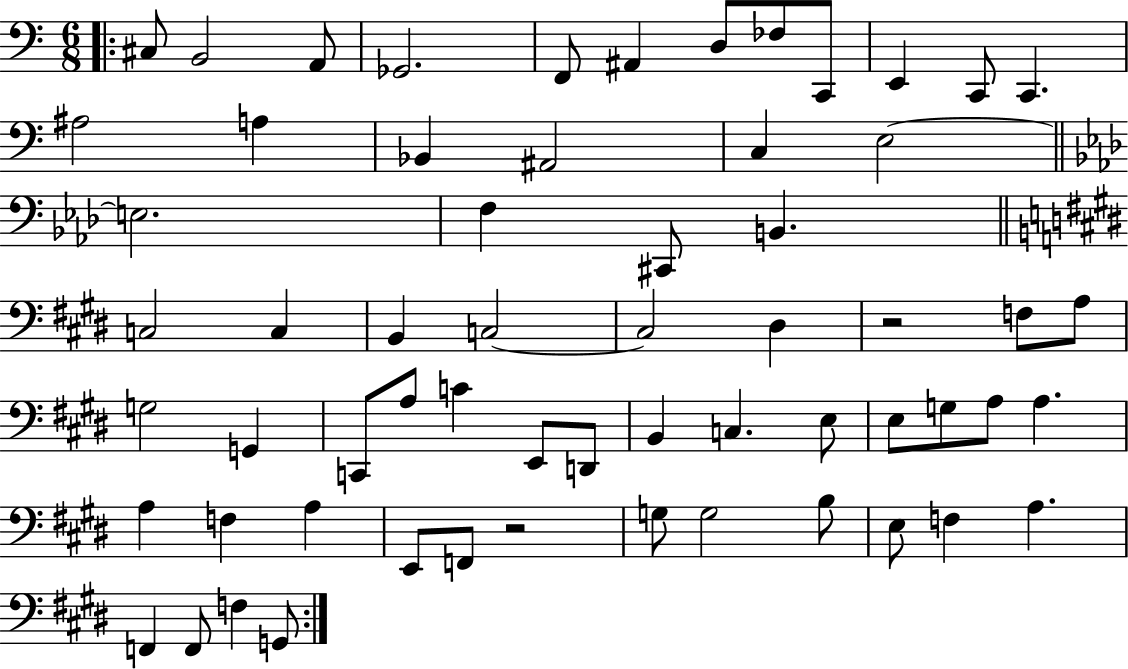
{
  \clef bass
  \numericTimeSignature
  \time 6/8
  \key c \major
  \repeat volta 2 { \bar ".|:" cis8 b,2 a,8 | ges,2. | f,8 ais,4 d8 fes8 c,8 | e,4 c,8 c,4. | \break ais2 a4 | bes,4 ais,2 | c4 e2~ | \bar "||" \break \key aes \major e2. | f4 cis,8 b,4. | \bar "||" \break \key e \major c2 c4 | b,4 c2~ | c2 dis4 | r2 f8 a8 | \break g2 g,4 | c,8 a8 c'4 e,8 d,8 | b,4 c4. e8 | e8 g8 a8 a4. | \break a4 f4 a4 | e,8 f,8 r2 | g8 g2 b8 | e8 f4 a4. | \break f,4 f,8 f4 g,8 | }
}